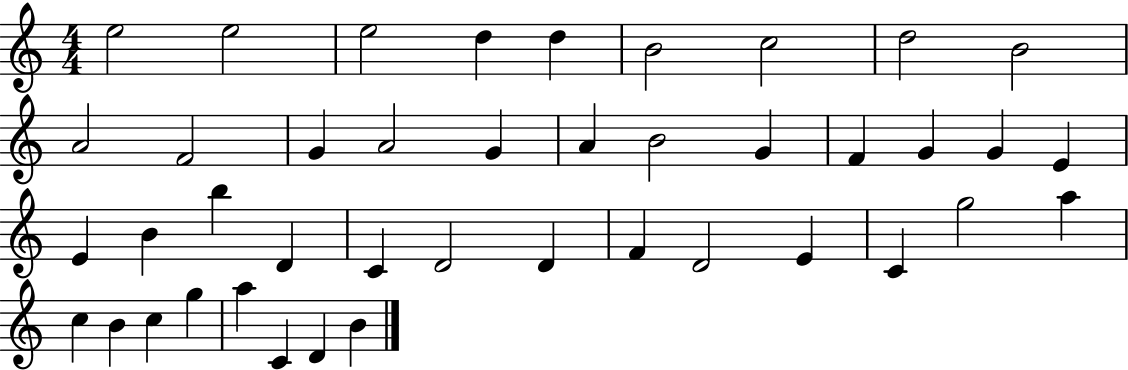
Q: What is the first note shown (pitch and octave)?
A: E5